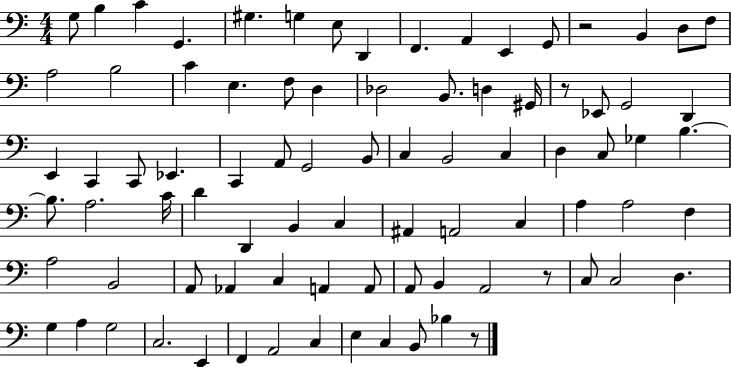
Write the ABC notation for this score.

X:1
T:
M:4/4
L:1/8
K:C clef=bass
G, B,2 C2 G,,3 | ^G,3 =G,2 E, D,,2 | F,,3 A,,2 E,,2 G,, | z4 B,,2 D, F, |
A,4 B,4 | C2 E,3 F, D,2 | _D,4 B,,3/2 =D,2 ^G,,/2 | z _E,, G,,4 D,,2 |
E,,2 C,,2 C,, _E,,3 | C,,2 A,, G,,4 B,, | C,2 B,,4 C,2 | D,2 C, _G,2 B,3- |
B,3/2 A,6 C/2 | D2 D,,2 B,,2 C,2 | ^A,,2 =A,,4 C,2 | A,2 A,4 F,2 |
A,4 B,,4 | A,, _A,,2 C,2 =A,,2 =A,, | A,, B,,2 A,,4 z | C, C,4 D,3 |
G,2 A,2 G,4 | C,6 E,,2 | F,,2 A,,4 C,2 | E,2 C,2 B,, _B,2 z |]